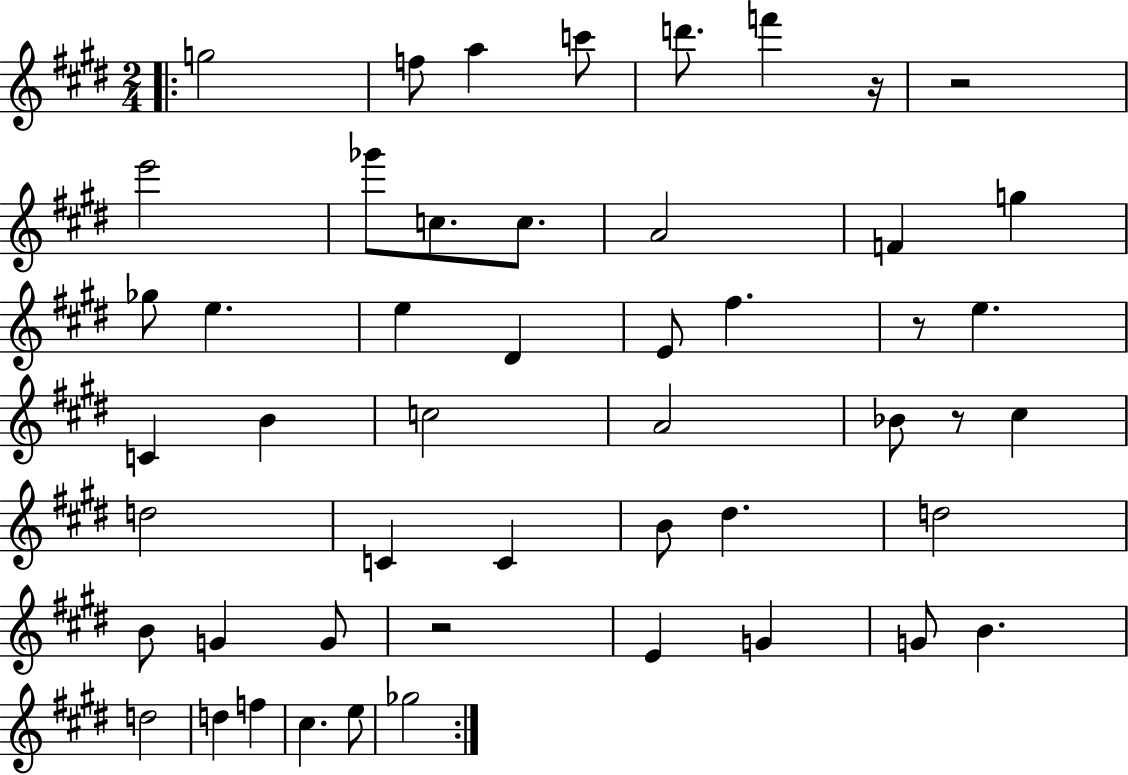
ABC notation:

X:1
T:
M:2/4
L:1/8
K:E
|: =g4 | =f a2 =c' | =d'3/2 =f'2 z/2 | z4 |
e'4 | _g' =c3/2 =c3/2 | A4 | =F2 =g2 |
_g e3 | e2 D2 | E f3 | z e3 |
=C2 B2 | =c4 | A4 | _B z c2 |
=d4 | =C2 =C2 | B d3 | =d4 |
B =G2 =G | z4 | E2 =G2 | =G B3 |
=d4 | =d2 =f2 | c3 e | _g4 :|